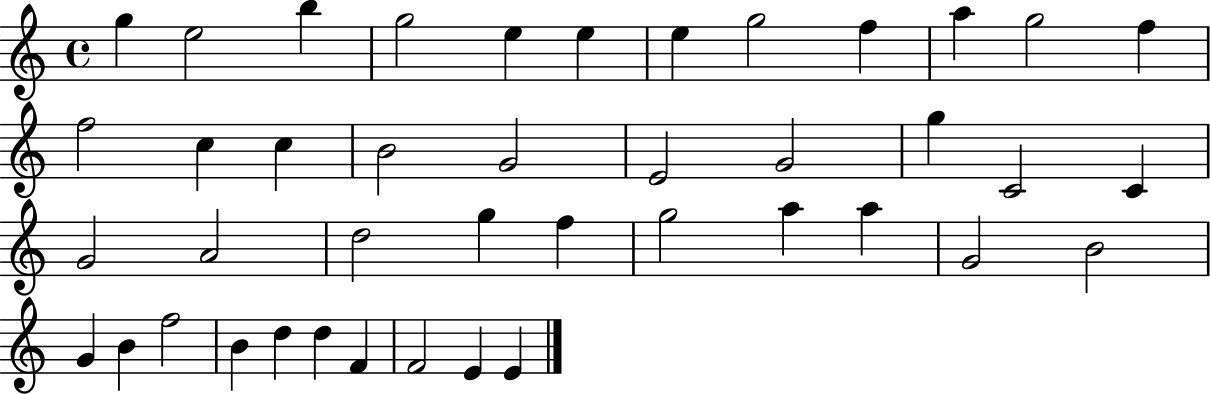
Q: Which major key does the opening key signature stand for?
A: C major